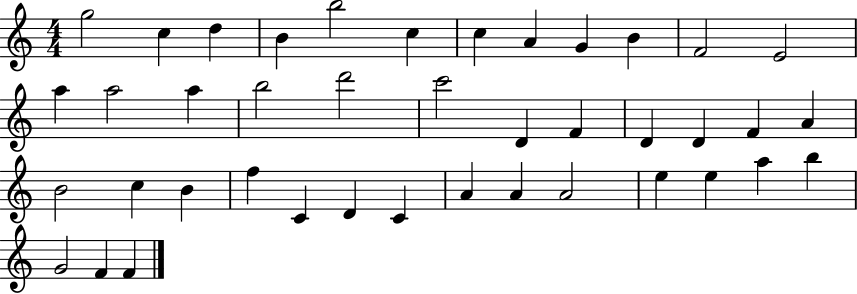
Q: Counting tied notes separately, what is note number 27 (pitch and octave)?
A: B4